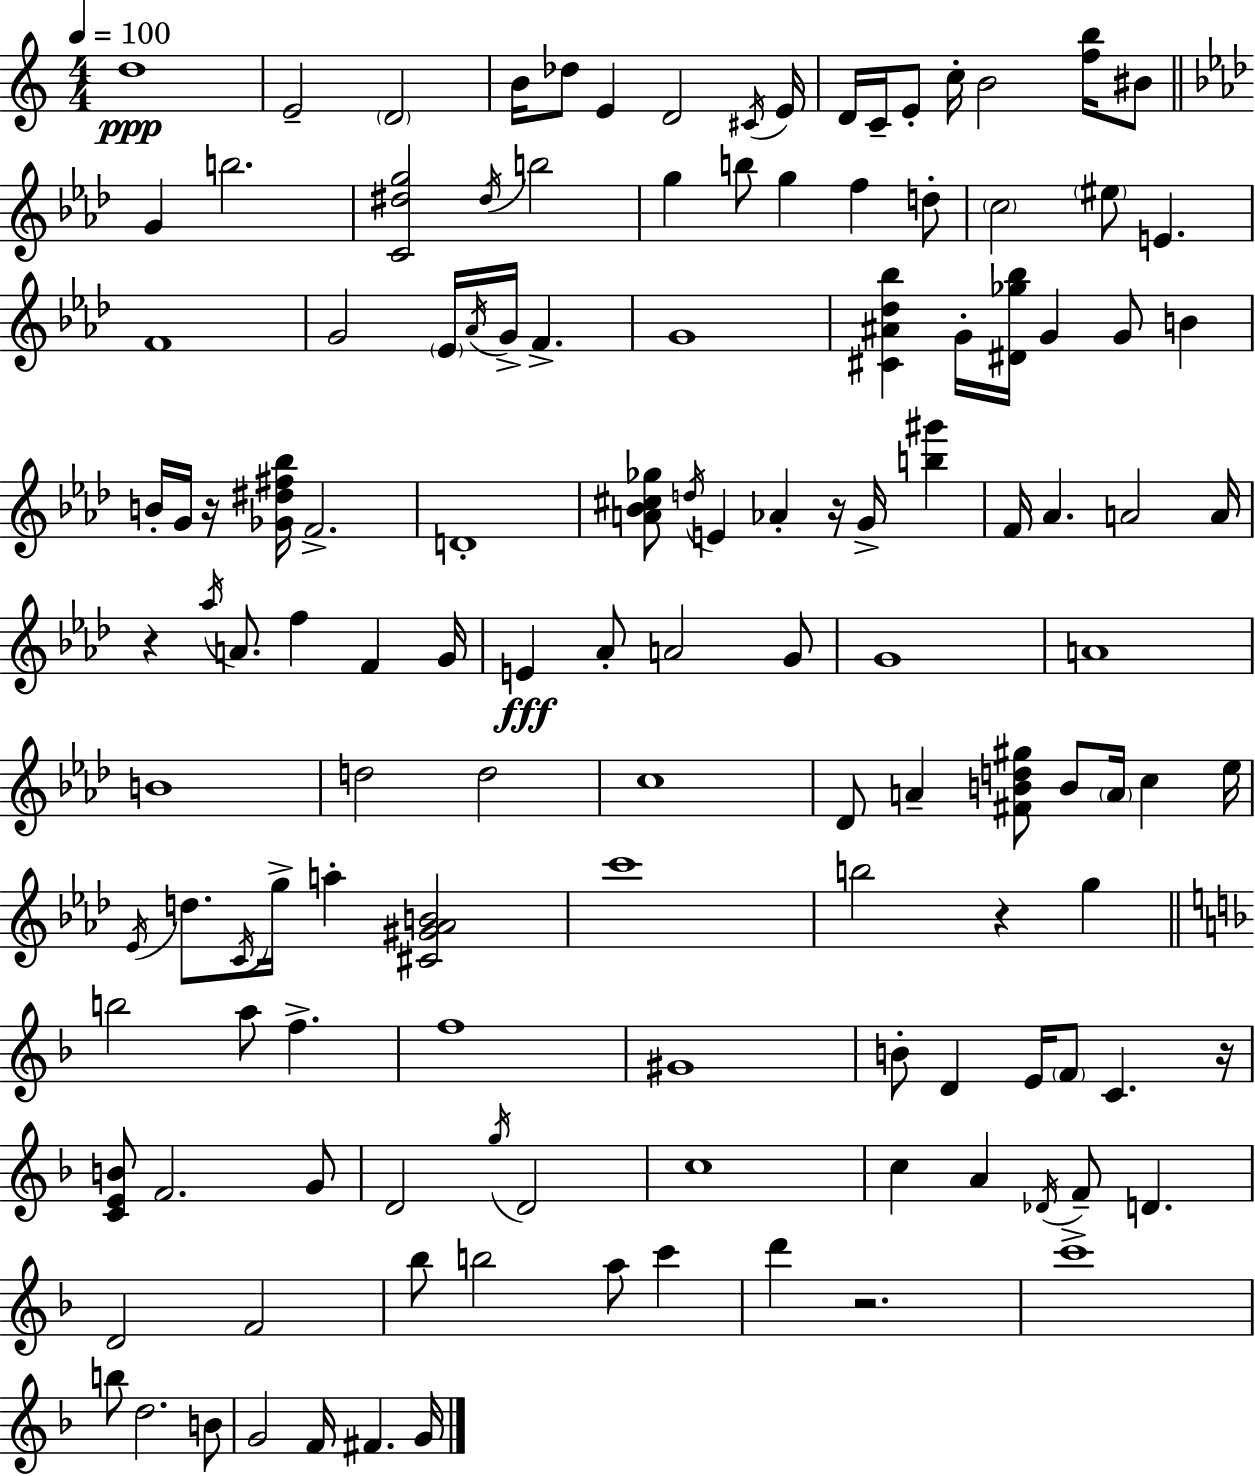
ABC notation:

X:1
T:
M:4/4
L:1/8
Q:1/4=100
K:Am
!ppp!d8 | !tenuto!E4 D4 | B/2 _d E2 =D4 {/^C/2} E/2 | D/2 !tenuto!C/2 .E .c/2 B4 [fb]/2 ^B ||
K:Fm
G2 =b6 | [C^dg]4 {/^d/2} =b4 | g2 =b g2 f2 .=d | c4 ^e =E3 |
F8 | G4 E/2 {/A/2} !accent!G/2 !accent!F3 | G8 | [^C^Adb]2 .G/2 [^D_gb]/2 =G2 =G =B2 |
.=B/2 G/2 z/2 [_G^d^f_b]/2 !accent!=F6 | .=D8 | [=AB^c_g] {/=d/2} =E2 ._A2 z/2 !accent!=G/2 [=b^g']2 | F/2 A3 =A4 =A/2 |
z2 {/a/2} =A3/2 f2 F2 G/2 | !fff!=E2 .A =A4 G | G8 | =A8 |
=B8 | =d4 =d4 | c8 | D !tenuto!=A2 [^F=B=d^g] =B =A/2 c2 e/2 |
{/E/2} =d3/2 {/C/2} !accent!g/2 .=a2 [^C^G_A=B]4 | c'8 | =b4 z2 g2 ||
K:F
=b4 a !accent!f3 | f8 | ^G8 | .=B D2 E/2 F C3 z/2 |
[CE=B] F6 G | D4 {/g/2} D4 | c8 | c2 A2 {/_D/2} !tenuto!F =D3 |
D4 F4 | b =b4 a c'2 | d'2 z6 | !accent!c'8 |
=b d6 =B | G4 F/2 ^F3 G/2 |]